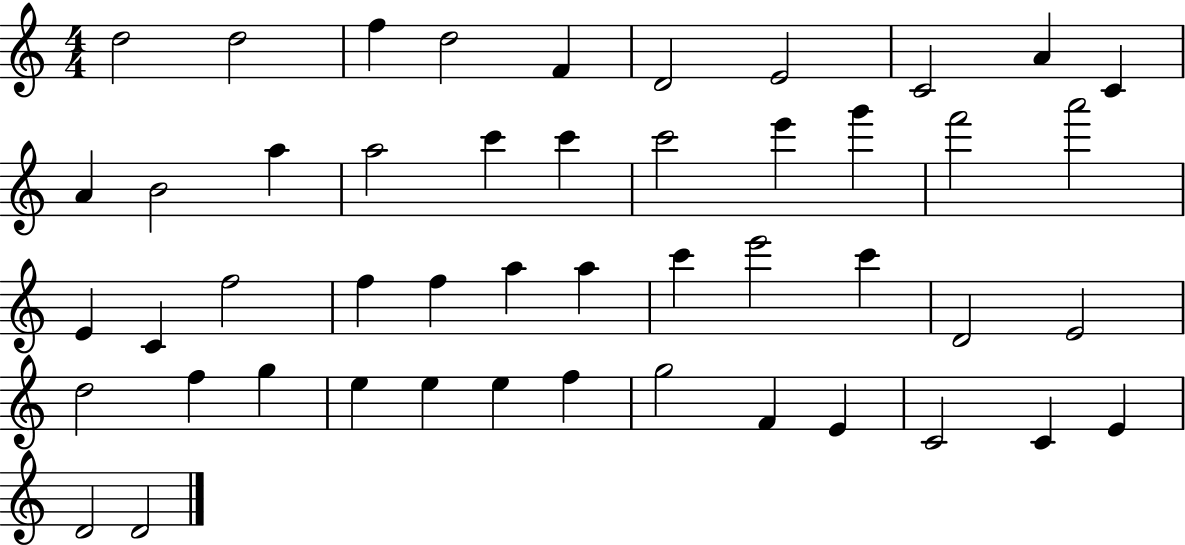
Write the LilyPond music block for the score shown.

{
  \clef treble
  \numericTimeSignature
  \time 4/4
  \key c \major
  d''2 d''2 | f''4 d''2 f'4 | d'2 e'2 | c'2 a'4 c'4 | \break a'4 b'2 a''4 | a''2 c'''4 c'''4 | c'''2 e'''4 g'''4 | f'''2 a'''2 | \break e'4 c'4 f''2 | f''4 f''4 a''4 a''4 | c'''4 e'''2 c'''4 | d'2 e'2 | \break d''2 f''4 g''4 | e''4 e''4 e''4 f''4 | g''2 f'4 e'4 | c'2 c'4 e'4 | \break d'2 d'2 | \bar "|."
}